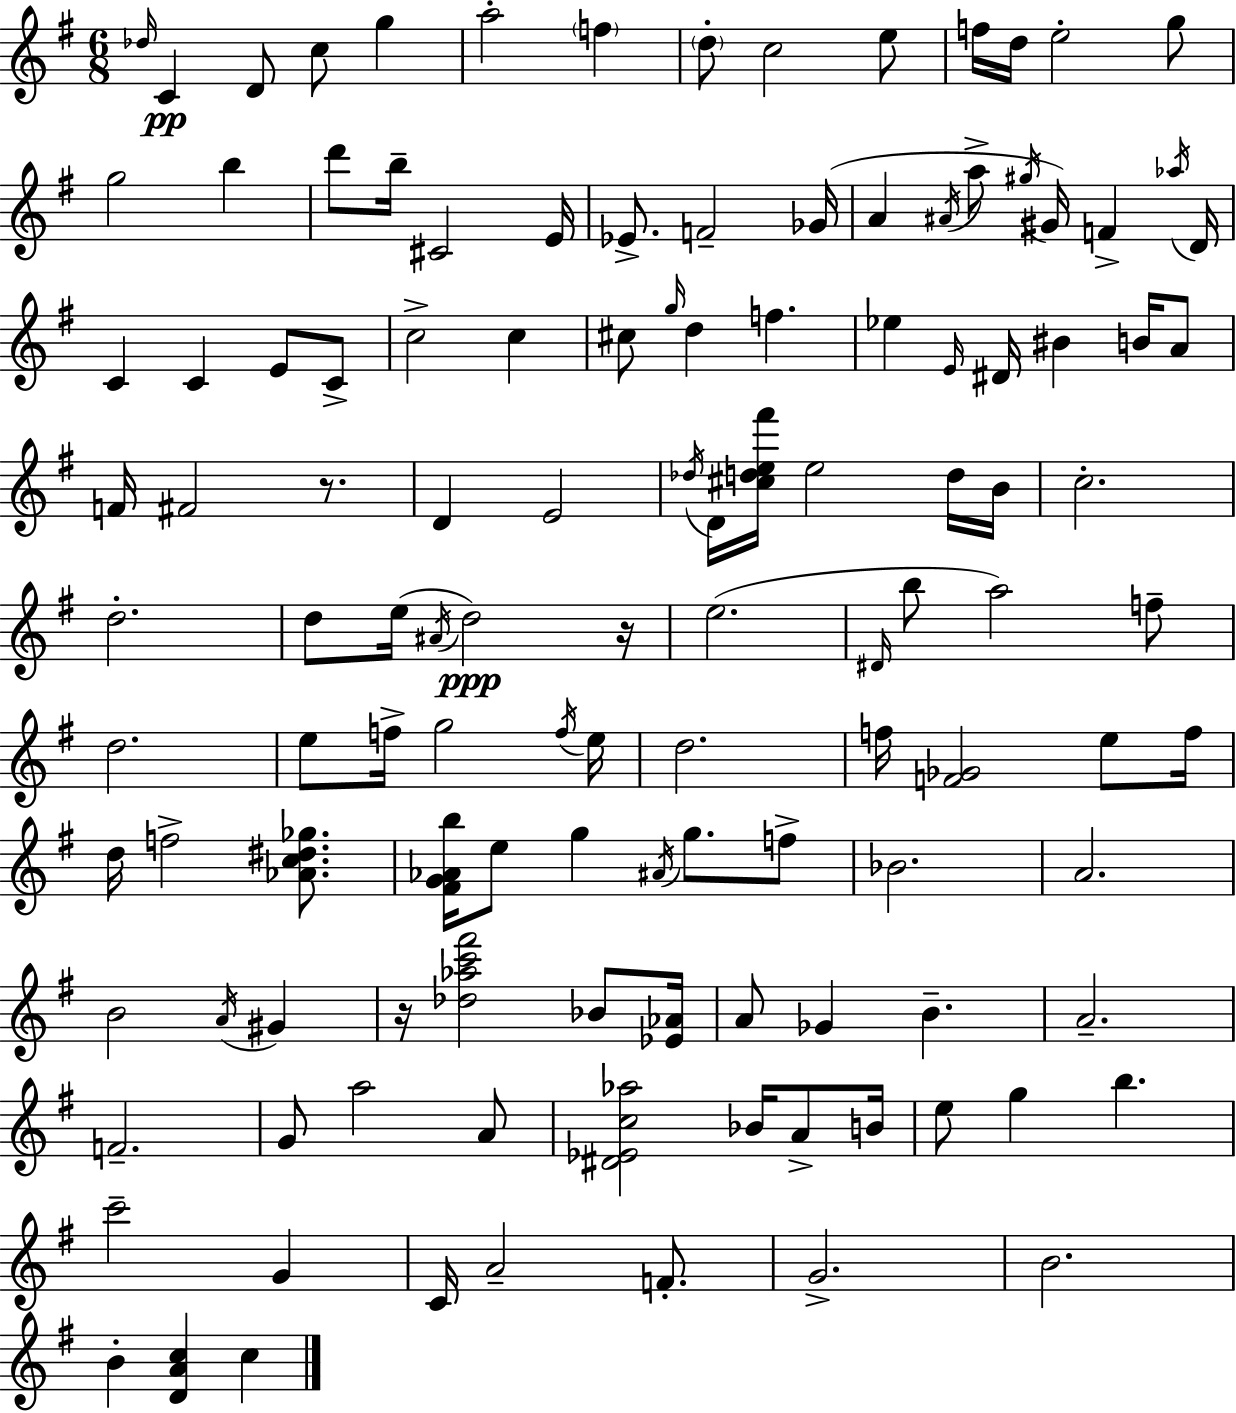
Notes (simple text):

{Db5/s} C4/q D4/e C5/e G5/q A5/h F5/q D5/e C5/h E5/e F5/s D5/s E5/h G5/e G5/h B5/q D6/e B5/s C#4/h E4/s Eb4/e. F4/h Gb4/s A4/q {A#4/s} A5/e {G#5/s} G#4/s F4/q {Ab5/s} D4/s C4/q C4/q E4/e C4/e C5/h C5/q C#5/e {G5/s} D5/q F5/q. Eb5/q {E4/s} D#4/s B#4/q B4/s A4/e F4/s F#4/h R/e. D4/q E4/h {Db5/s} D4/s [C#5,D5,E5,F#6]/s E5/h D5/s B4/s C5/h. D5/h. D5/e E5/s {A#4/s} D5/h R/s E5/h. {D#4/s} B5/e A5/h F5/e D5/h. E5/e F5/s G5/h {F5/s} E5/s D5/h. F5/s [F4,Gb4]/h E5/e F5/s D5/s F5/h [Ab4,C5,D#5,Gb5]/e. [F#4,G4,Ab4,B5]/s E5/e G5/q {A#4/s} G5/e. F5/e Bb4/h. A4/h. B4/h {A4/s} G#4/q R/s [Db5,Ab5,C6,F#6]/h Bb4/e [Eb4,Ab4]/s A4/e Gb4/q B4/q. A4/h. F4/h. G4/e A5/h A4/e [D#4,Eb4,C5,Ab5]/h Bb4/s A4/e B4/s E5/e G5/q B5/q. C6/h G4/q C4/s A4/h F4/e. G4/h. B4/h. B4/q [D4,A4,C5]/q C5/q